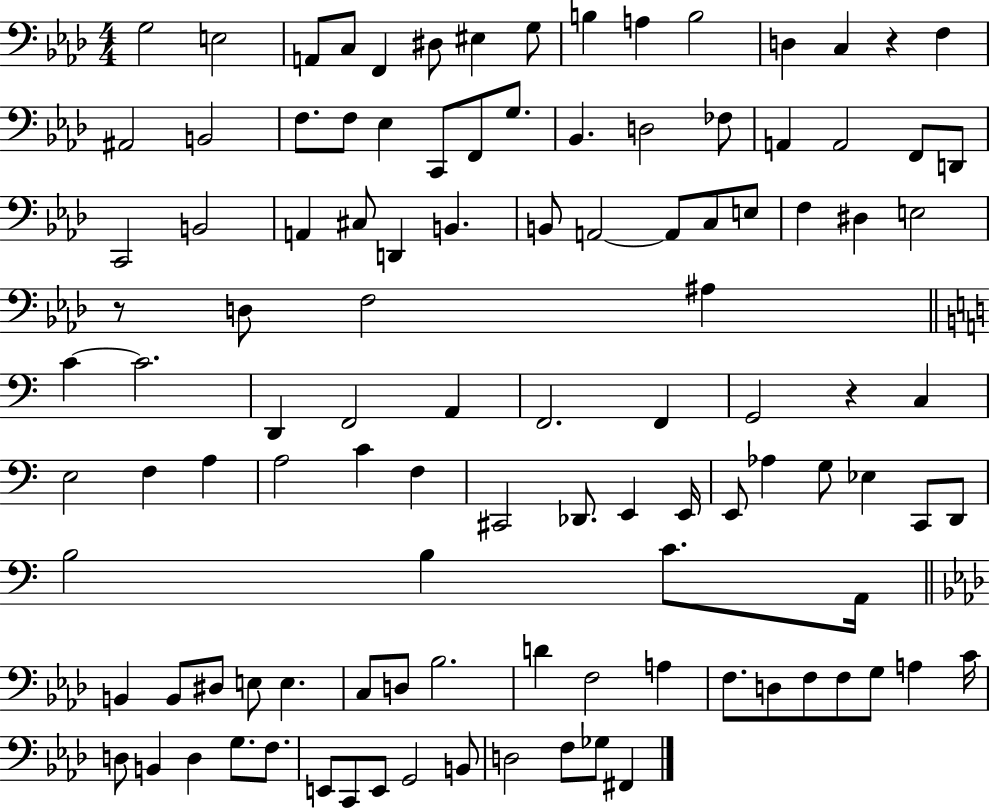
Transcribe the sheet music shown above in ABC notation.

X:1
T:
M:4/4
L:1/8
K:Ab clef=bass
G,4 =E,4 | =A,, C, F,,2 ^D, ^E,2 G, | =B,2 =A,2 =B,4 | =D,2 C,2 z2 F,2 |
^A,,4 =B,,4 | F,3/2 F, E,2 C,, F,, G,3/2 | B,,3 =D,4 _F, | =A,,2 =A,,4 F,, =D,, |
C,,4 =B,,4 | =A,,2 ^C, =D,,2 =B,,3 | =B,, =A,,4- =A,, C, =E, | F,2 ^D,2 =E,4 |
z =D, F,4 ^A,2 ||
K:C clef=bass
C2- C6 | D,,2 F,,4 A,,2 | F,,6 F,,2 | G,,4 z2 C,2 |
E,4 F,2 A,2 | A,4 C2 F,2 | ^C,,4 _D,,3/2 E,,2 E,,/2 | E,, _A,2 G, _E,2 C,, D,, |
B,4 B,2 C3/2 A,,/2 ||
K:Ab clef=bass
=B,,2 =B,, ^D, =E, =E,3 | C, =D, B,6 | =D2 F,4 =A,2 | F,3/2 =D, F, F, G, =A,2 C/2 |
=D, =B,,2 =D,2 G,3/2 F,3/2 | =E,, C,, =E,, G,,4 =B,, | =D,4 F, _G, ^F,,2 |]